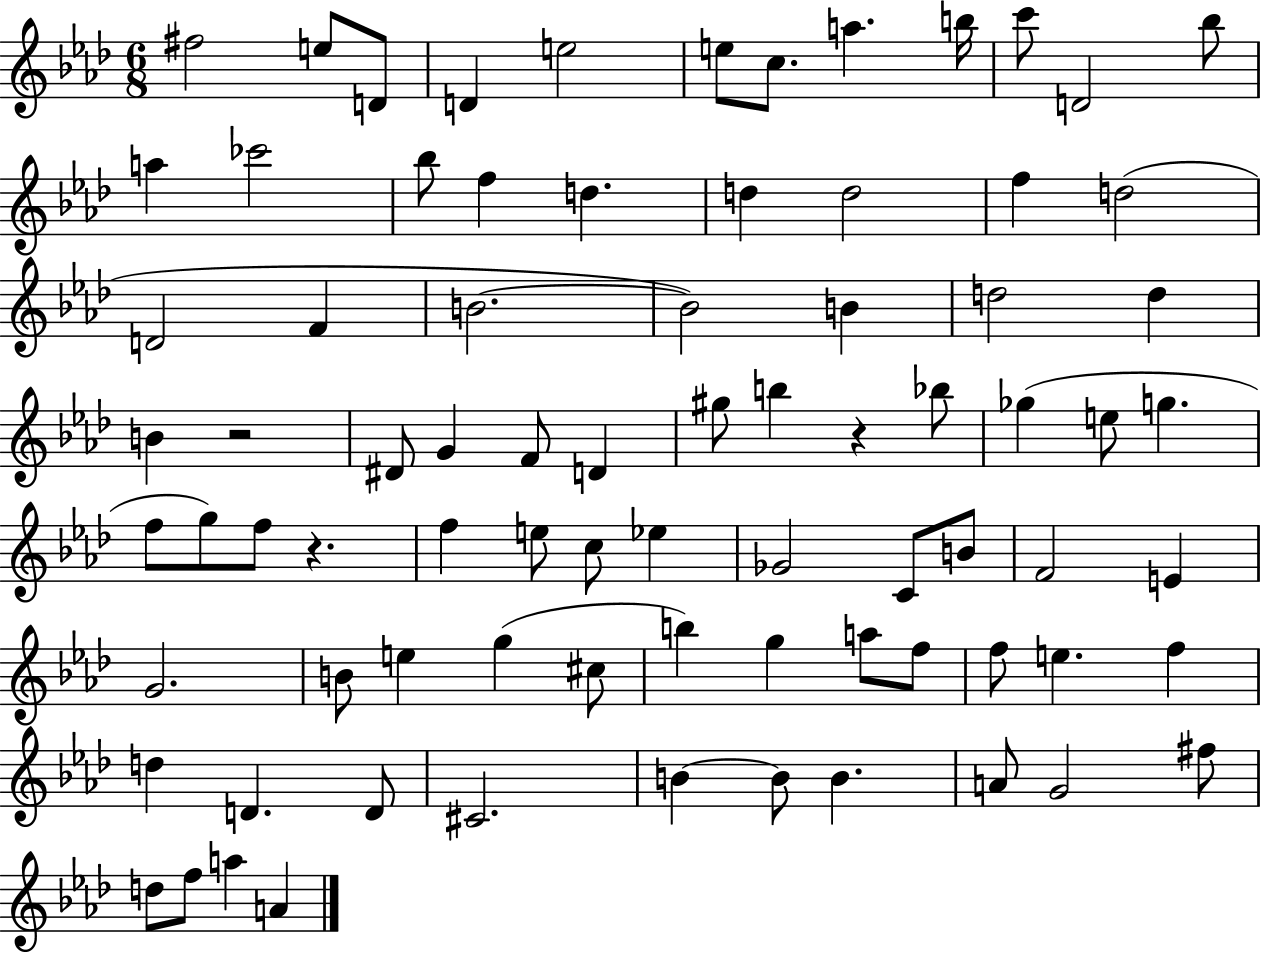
{
  \clef treble
  \numericTimeSignature
  \time 6/8
  \key aes \major
  fis''2 e''8 d'8 | d'4 e''2 | e''8 c''8. a''4. b''16 | c'''8 d'2 bes''8 | \break a''4 ces'''2 | bes''8 f''4 d''4. | d''4 d''2 | f''4 d''2( | \break d'2 f'4 | b'2.~ | b'2) b'4 | d''2 d''4 | \break b'4 r2 | dis'8 g'4 f'8 d'4 | gis''8 b''4 r4 bes''8 | ges''4( e''8 g''4. | \break f''8 g''8) f''8 r4. | f''4 e''8 c''8 ees''4 | ges'2 c'8 b'8 | f'2 e'4 | \break g'2. | b'8 e''4 g''4( cis''8 | b''4) g''4 a''8 f''8 | f''8 e''4. f''4 | \break d''4 d'4. d'8 | cis'2. | b'4~ b'8 b'4. | a'8 g'2 fis''8 | \break d''8 f''8 a''4 a'4 | \bar "|."
}